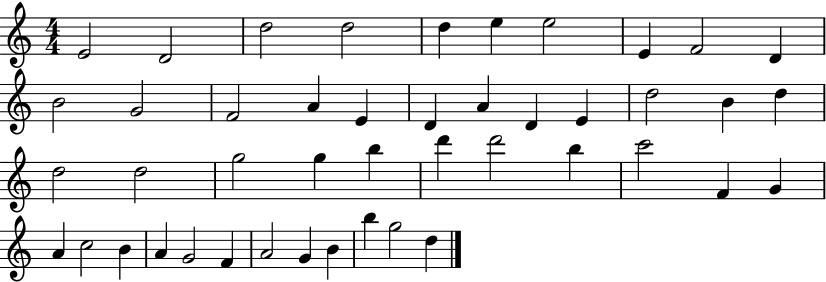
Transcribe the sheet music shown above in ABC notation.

X:1
T:
M:4/4
L:1/8
K:C
E4 D4 | d4 d4 | d2 e2 e4 | E2 F4 D2 |
B4 G4 | F4 A2 E2 | D2 A2 D2 E2 | d4 B2 d2 |
d4 d4 | g4 g2 b2 | d'2 d'4 b2 | c'4 F2 G2 |
A2 c4 B2 | A2 G4 F2 | A4 G2 B2 | b2 g4 d2 |]